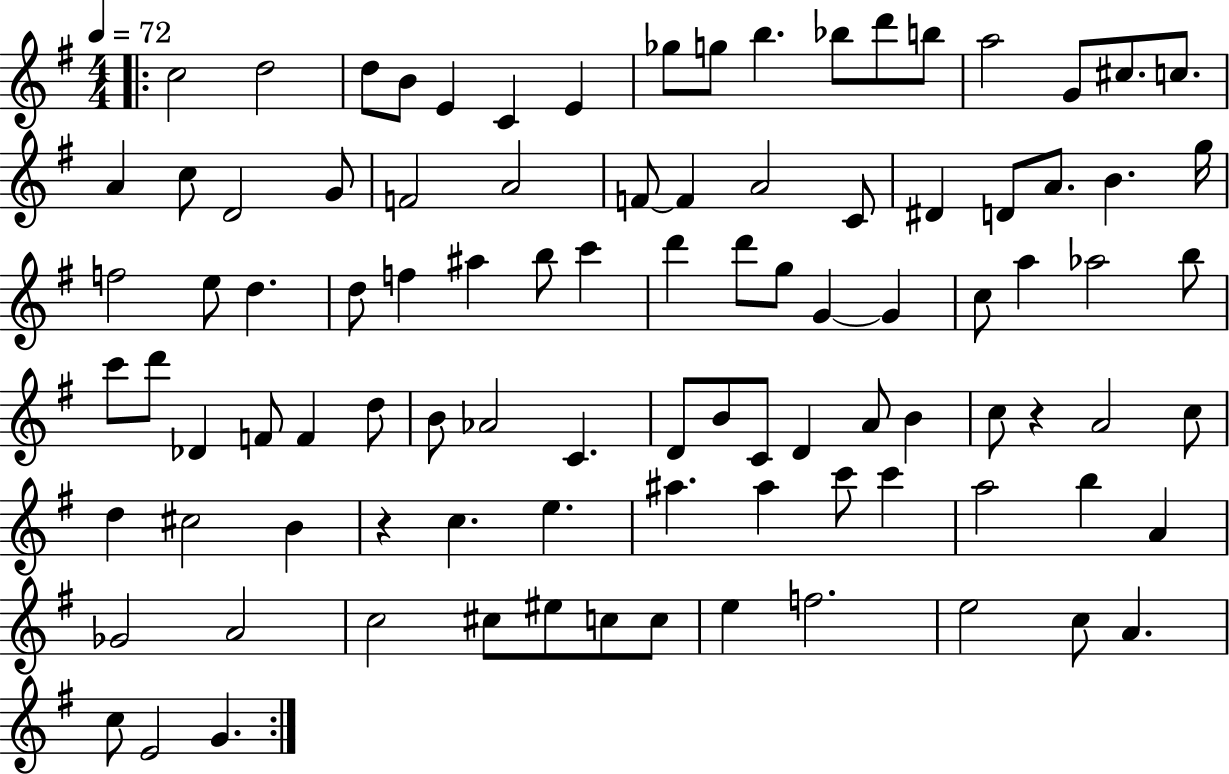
{
  \clef treble
  \numericTimeSignature
  \time 4/4
  \key g \major
  \tempo 4 = 72
  \repeat volta 2 { \bar ".|:" c''2 d''2 | d''8 b'8 e'4 c'4 e'4 | ges''8 g''8 b''4. bes''8 d'''8 b''8 | a''2 g'8 cis''8. c''8. | \break a'4 c''8 d'2 g'8 | f'2 a'2 | f'8~ f'4 a'2 c'8 | dis'4 d'8 a'8. b'4. g''16 | \break f''2 e''8 d''4. | d''8 f''4 ais''4 b''8 c'''4 | d'''4 d'''8 g''8 g'4~ g'4 | c''8 a''4 aes''2 b''8 | \break c'''8 d'''8 des'4 f'8 f'4 d''8 | b'8 aes'2 c'4. | d'8 b'8 c'8 d'4 a'8 b'4 | c''8 r4 a'2 c''8 | \break d''4 cis''2 b'4 | r4 c''4. e''4. | ais''4. ais''4 c'''8 c'''4 | a''2 b''4 a'4 | \break ges'2 a'2 | c''2 cis''8 eis''8 c''8 c''8 | e''4 f''2. | e''2 c''8 a'4. | \break c''8 e'2 g'4. | }
}